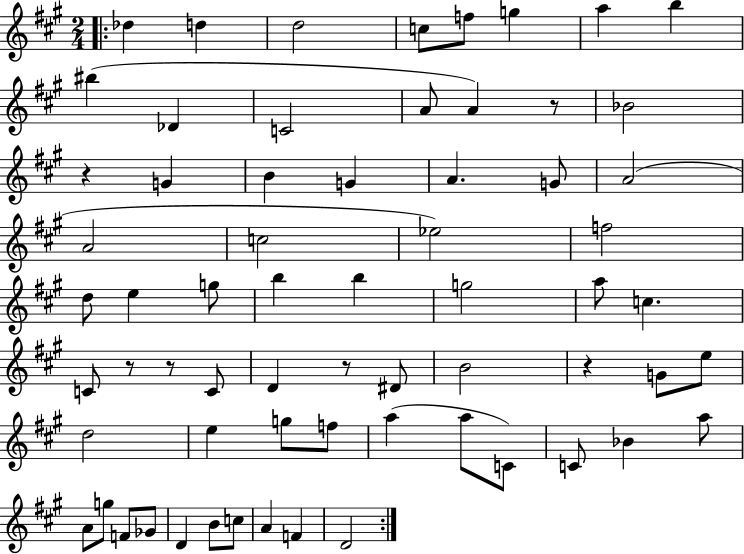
{
  \clef treble
  \numericTimeSignature
  \time 2/4
  \key a \major
  \repeat volta 2 { \bar ".|:" des''4 d''4 | d''2 | c''8 f''8 g''4 | a''4 b''4 | \break bis''4( des'4 | c'2 | a'8 a'4) r8 | bes'2 | \break r4 g'4 | b'4 g'4 | a'4. g'8 | a'2( | \break a'2 | c''2 | ees''2) | f''2 | \break d''8 e''4 g''8 | b''4 b''4 | g''2 | a''8 c''4. | \break c'8 r8 r8 c'8 | d'4 r8 dis'8 | b'2 | r4 g'8 e''8 | \break d''2 | e''4 g''8 f''8 | a''4( a''8 c'8) | c'8 bes'4 a''8 | \break a'8 g''8 f'8 ges'8 | d'4 b'8 c''8 | a'4 f'4 | d'2 | \break }
}